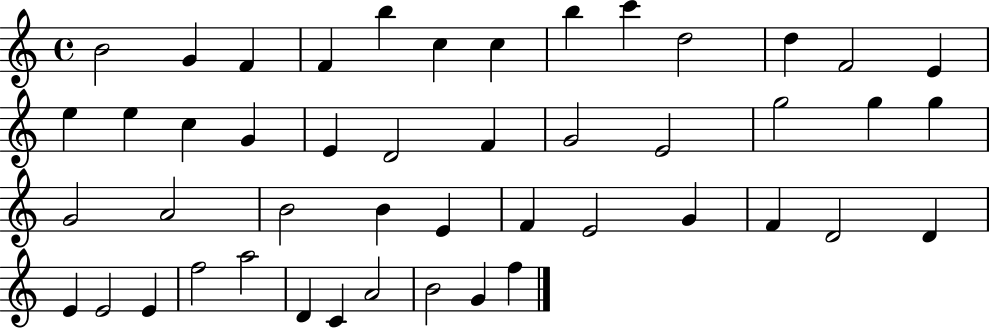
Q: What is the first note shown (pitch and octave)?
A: B4